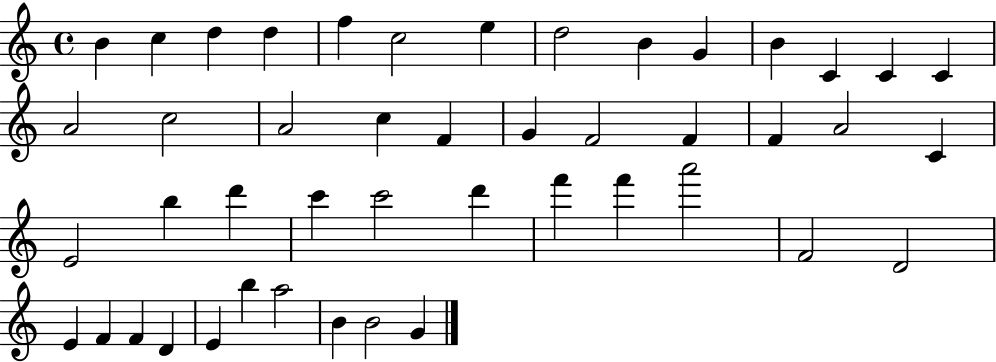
{
  \clef treble
  \time 4/4
  \defaultTimeSignature
  \key c \major
  b'4 c''4 d''4 d''4 | f''4 c''2 e''4 | d''2 b'4 g'4 | b'4 c'4 c'4 c'4 | \break a'2 c''2 | a'2 c''4 f'4 | g'4 f'2 f'4 | f'4 a'2 c'4 | \break e'2 b''4 d'''4 | c'''4 c'''2 d'''4 | f'''4 f'''4 a'''2 | f'2 d'2 | \break e'4 f'4 f'4 d'4 | e'4 b''4 a''2 | b'4 b'2 g'4 | \bar "|."
}